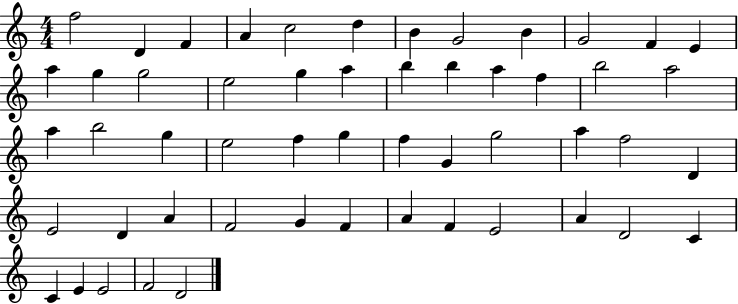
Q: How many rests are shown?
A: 0